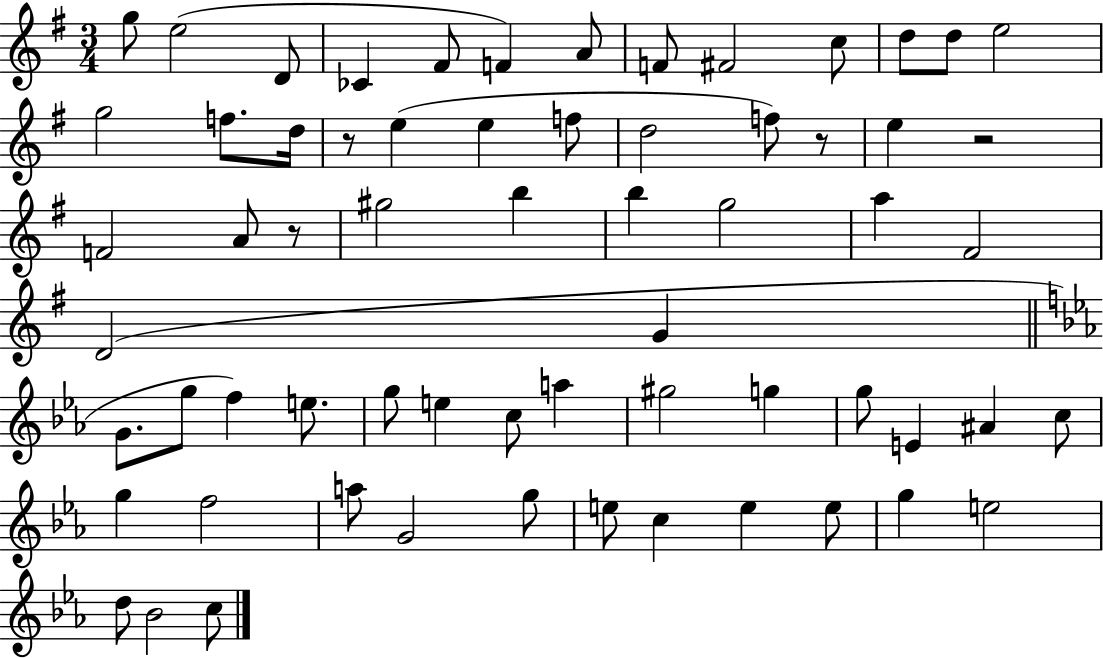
{
  \clef treble
  \numericTimeSignature
  \time 3/4
  \key g \major
  g''8 e''2( d'8 | ces'4 fis'8 f'4) a'8 | f'8 fis'2 c''8 | d''8 d''8 e''2 | \break g''2 f''8. d''16 | r8 e''4( e''4 f''8 | d''2 f''8) r8 | e''4 r2 | \break f'2 a'8 r8 | gis''2 b''4 | b''4 g''2 | a''4 fis'2 | \break d'2( g'4 | \bar "||" \break \key c \minor g'8. g''8 f''4) e''8. | g''8 e''4 c''8 a''4 | gis''2 g''4 | g''8 e'4 ais'4 c''8 | \break g''4 f''2 | a''8 g'2 g''8 | e''8 c''4 e''4 e''8 | g''4 e''2 | \break d''8 bes'2 c''8 | \bar "|."
}